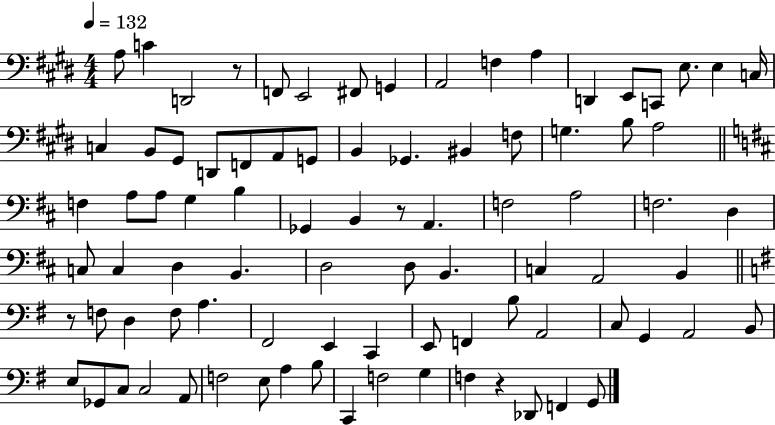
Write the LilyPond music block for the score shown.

{
  \clef bass
  \numericTimeSignature
  \time 4/4
  \key e \major
  \tempo 4 = 132
  a8 c'4 d,2 r8 | f,8 e,2 fis,8 g,4 | a,2 f4 a4 | d,4 e,8 c,8 e8. e4 c16 | \break c4 b,8 gis,8 d,8 f,8 a,8 g,8 | b,4 ges,4. bis,4 f8 | g4. b8 a2 | \bar "||" \break \key d \major f4 a8 a8 g4 b4 | ges,4 b,4 r8 a,4. | f2 a2 | f2. d4 | \break c8 c4 d4 b,4. | d2 d8 b,4. | c4 a,2 b,4 | \bar "||" \break \key g \major r8 f8 d4 f8 a4. | fis,2 e,4 c,4 | e,8 f,4 b8 a,2 | c8 g,4 a,2 b,8 | \break e8 ges,8 c8 c2 a,8 | f2 e8 a4 b8 | c,4 f2 g4 | f4 r4 des,8 f,4 g,8 | \break \bar "|."
}